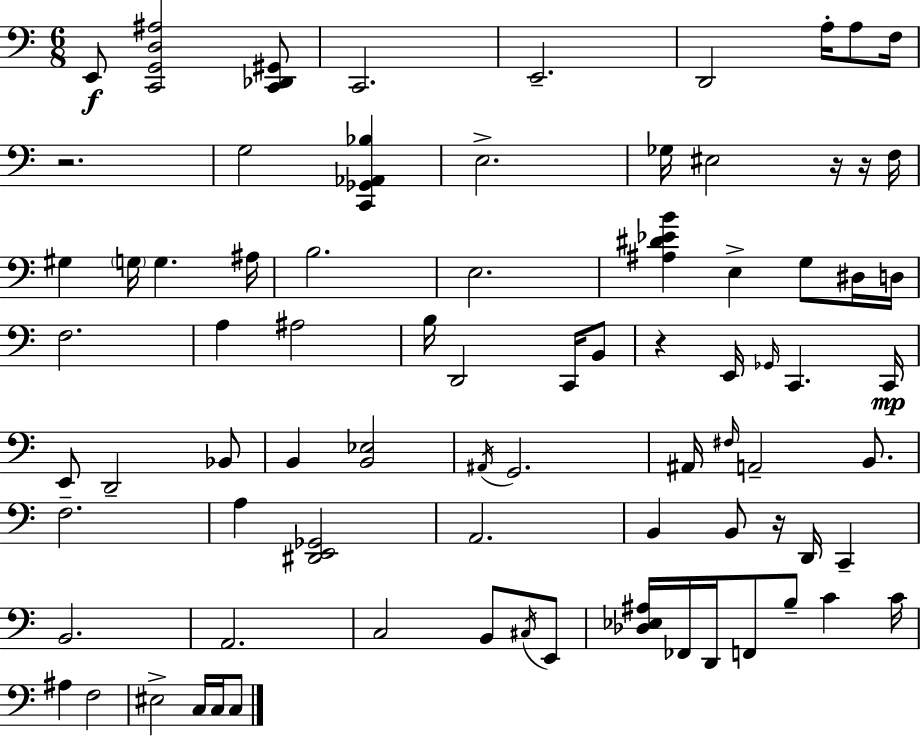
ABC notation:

X:1
T:
M:6/8
L:1/8
K:C clef=bass
!f!E,, [C,,G,,D,^A,]4 [C,,_D,,^G,,] | C,,6 | !tenuto!E,,6 | D,,4 .A,/2 A, F,/2 |
z6 | G,4 [C,,_G,,_A,,_B,]2 | !accent!E,6 | _G,/2 ^E,4 z/2 z/2 F,/2 |
^G,2 =G,/2 =G,3 ^A,/2 | B,6 | E,6 | [^A,^D_EB]2 !accent!=E,2 G, ^D,/2 =D,/2 |
F,6 | A,2 ^A,4 | B,/2 D,,4 C,,/2 B,, | z2 E,,/2 {_G,,/2} C,,3 !mp!C,,/2 |
E,, !tenuto!D,,4 _B,, | B,,2 [B,,_E,]4 | {/^A,,/2} G,,6 | ^A,,/2 {^F,/2} !tenuto!=A,,4 B,,3/2 |
!tenuto!F,6 | A,2 [^D,,E,,_G,,]4 | A,,6 | B,,2 B,, z/2 D,,/2 !tenuto!C,,2 |
B,,6 | A,,6 | C,4 B,, {/^C,/2} E,, | [_D,_E,^A,]/2 _F,,/2 =D,,/2 =F,, !tenuto!B, C2 C/2 |
^A,2 F,4 | !accent!^E,4 C,/2 C,/2 C, |]